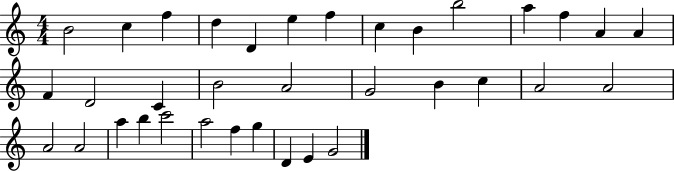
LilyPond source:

{
  \clef treble
  \numericTimeSignature
  \time 4/4
  \key c \major
  b'2 c''4 f''4 | d''4 d'4 e''4 f''4 | c''4 b'4 b''2 | a''4 f''4 a'4 a'4 | \break f'4 d'2 c'4 | b'2 a'2 | g'2 b'4 c''4 | a'2 a'2 | \break a'2 a'2 | a''4 b''4 c'''2 | a''2 f''4 g''4 | d'4 e'4 g'2 | \break \bar "|."
}